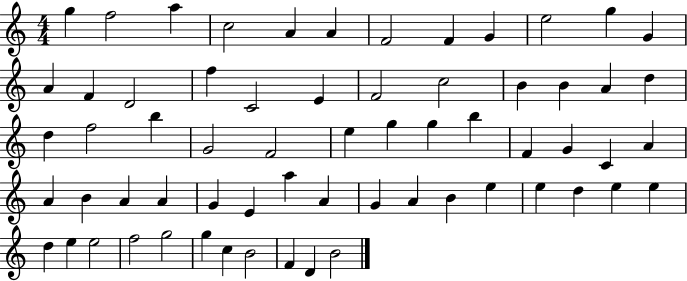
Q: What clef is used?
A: treble